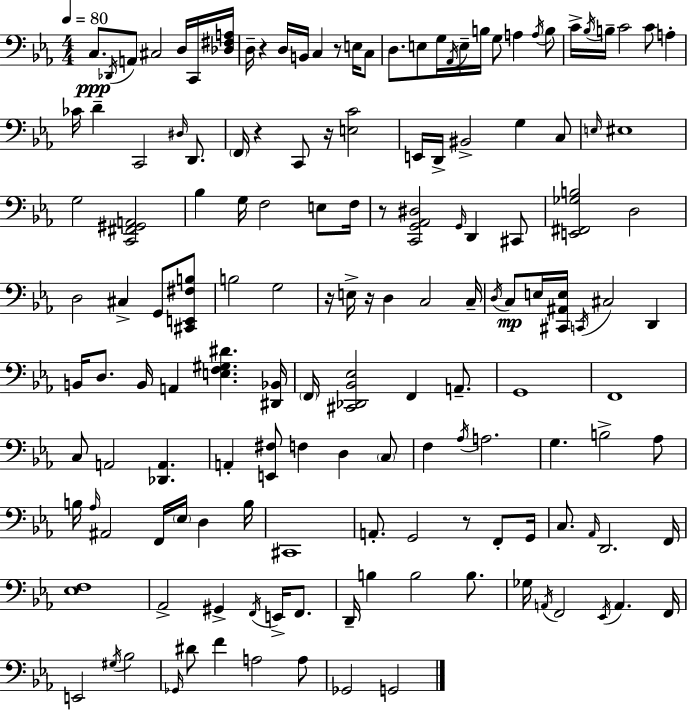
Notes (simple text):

C3/e. {Db2/s} A2/e C#3/h D3/s C2/s [Db3,F#3,A3]/s D3/s R/q D3/s B2/s C3/q R/e E3/s C3/e D3/e. E3/e G3/s {Ab2/s} E3/s B3/s G3/e A3/q {A3/s} B3/e C4/s {Bb3/s} B3/s C4/h C4/e A3/q Cb4/s D4/q C2/h {D#3/s} D2/e. F2/s R/q C2/e R/s [E3,C4]/h E2/s D2/s B#2/h G3/q C3/e {E3/s} E#3/w G3/h [C2,F#2,G#2,A2]/h Bb3/q G3/s F3/h E3/e F3/s R/e [C2,G2,Ab2,D#3]/h {G2/s} D2/q C#2/e [E2,F#2,Gb3,B3]/h D3/h D3/h C#3/q G2/e [C#2,E2,F#3,B3]/e B3/h G3/h R/s E3/s R/s D3/q C3/h C3/s {D3/s} C3/e E3/s [C#2,A#2,E3]/s {C2/s} C#3/h D2/q B2/s D3/e. B2/s A2/q [E3,F3,G#3,D#4]/q. [D#2,Bb2]/s F2/s [C#2,Db2,Bb2,Eb3]/h F2/q A2/e. G2/w F2/w C3/e A2/h [Db2,A2]/q. A2/q [E2,F#3]/e F3/q D3/q C3/e F3/q {Ab3/s} A3/h. G3/q. B3/h Ab3/e B3/s {Ab3/s} A#2/h F2/s Eb3/s D3/q B3/s C#2/w A2/e. G2/h R/e F2/e G2/s C3/e. {Ab2/s} D2/h. F2/s [Eb3,F3]/w Ab2/h G#2/q {F2/s} E2/s F2/e. D2/s B3/q B3/h B3/e. Gb3/s {A2/s} F2/h {Eb2/s} A2/q. F2/s E2/h {G#3/s} Bb3/h {Gb2/s} D#4/e F4/q A3/h A3/e Gb2/h G2/h